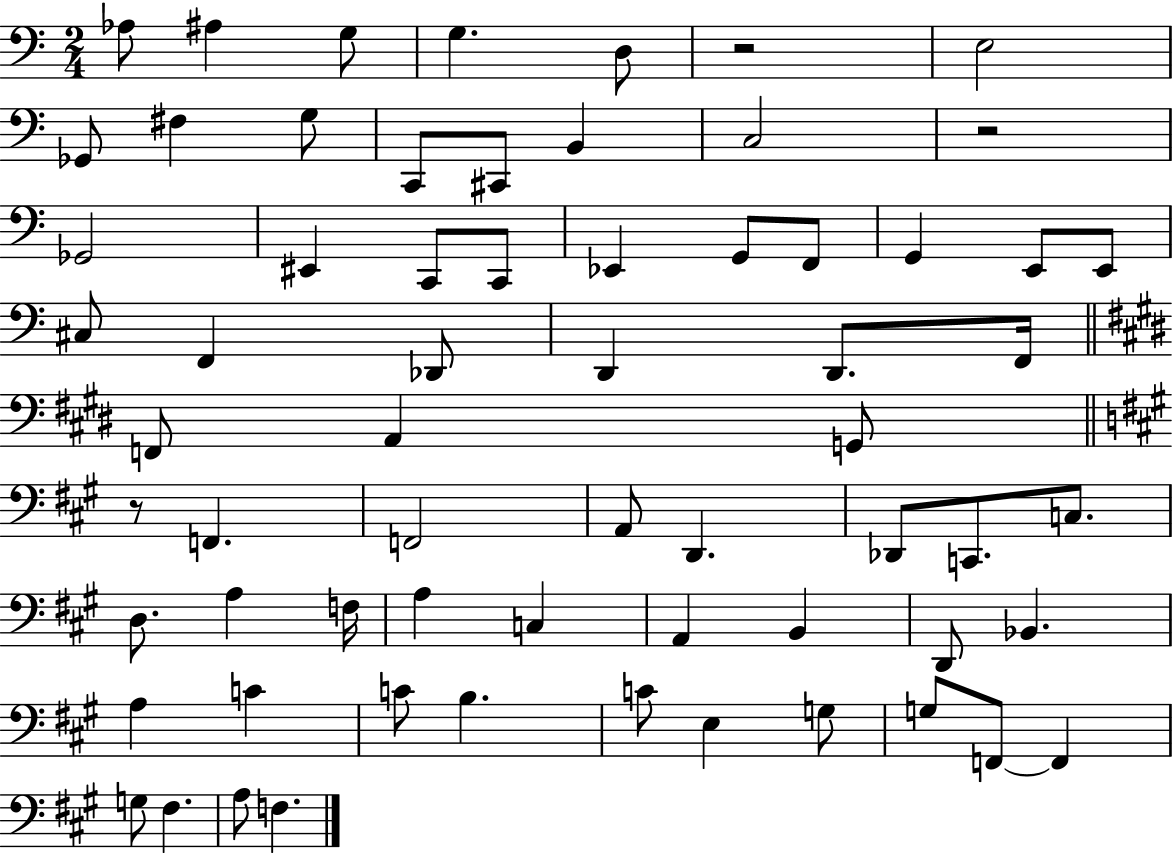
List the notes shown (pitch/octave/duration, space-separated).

Ab3/e A#3/q G3/e G3/q. D3/e R/h E3/h Gb2/e F#3/q G3/e C2/e C#2/e B2/q C3/h R/h Gb2/h E#2/q C2/e C2/e Eb2/q G2/e F2/e G2/q E2/e E2/e C#3/e F2/q Db2/e D2/q D2/e. F2/s F2/e A2/q G2/e R/e F2/q. F2/h A2/e D2/q. Db2/e C2/e. C3/e. D3/e. A3/q F3/s A3/q C3/q A2/q B2/q D2/e Bb2/q. A3/q C4/q C4/e B3/q. C4/e E3/q G3/e G3/e F2/e F2/q G3/e F#3/q. A3/e F3/q.